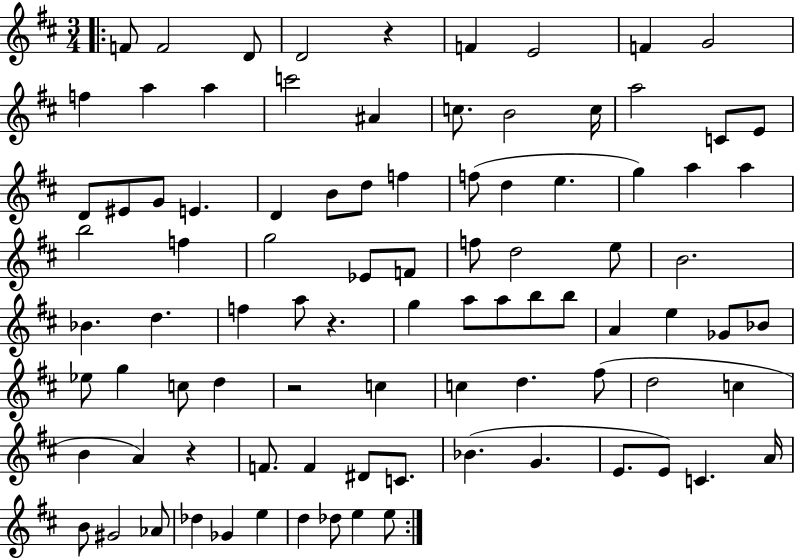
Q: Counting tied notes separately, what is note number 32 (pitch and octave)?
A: A5